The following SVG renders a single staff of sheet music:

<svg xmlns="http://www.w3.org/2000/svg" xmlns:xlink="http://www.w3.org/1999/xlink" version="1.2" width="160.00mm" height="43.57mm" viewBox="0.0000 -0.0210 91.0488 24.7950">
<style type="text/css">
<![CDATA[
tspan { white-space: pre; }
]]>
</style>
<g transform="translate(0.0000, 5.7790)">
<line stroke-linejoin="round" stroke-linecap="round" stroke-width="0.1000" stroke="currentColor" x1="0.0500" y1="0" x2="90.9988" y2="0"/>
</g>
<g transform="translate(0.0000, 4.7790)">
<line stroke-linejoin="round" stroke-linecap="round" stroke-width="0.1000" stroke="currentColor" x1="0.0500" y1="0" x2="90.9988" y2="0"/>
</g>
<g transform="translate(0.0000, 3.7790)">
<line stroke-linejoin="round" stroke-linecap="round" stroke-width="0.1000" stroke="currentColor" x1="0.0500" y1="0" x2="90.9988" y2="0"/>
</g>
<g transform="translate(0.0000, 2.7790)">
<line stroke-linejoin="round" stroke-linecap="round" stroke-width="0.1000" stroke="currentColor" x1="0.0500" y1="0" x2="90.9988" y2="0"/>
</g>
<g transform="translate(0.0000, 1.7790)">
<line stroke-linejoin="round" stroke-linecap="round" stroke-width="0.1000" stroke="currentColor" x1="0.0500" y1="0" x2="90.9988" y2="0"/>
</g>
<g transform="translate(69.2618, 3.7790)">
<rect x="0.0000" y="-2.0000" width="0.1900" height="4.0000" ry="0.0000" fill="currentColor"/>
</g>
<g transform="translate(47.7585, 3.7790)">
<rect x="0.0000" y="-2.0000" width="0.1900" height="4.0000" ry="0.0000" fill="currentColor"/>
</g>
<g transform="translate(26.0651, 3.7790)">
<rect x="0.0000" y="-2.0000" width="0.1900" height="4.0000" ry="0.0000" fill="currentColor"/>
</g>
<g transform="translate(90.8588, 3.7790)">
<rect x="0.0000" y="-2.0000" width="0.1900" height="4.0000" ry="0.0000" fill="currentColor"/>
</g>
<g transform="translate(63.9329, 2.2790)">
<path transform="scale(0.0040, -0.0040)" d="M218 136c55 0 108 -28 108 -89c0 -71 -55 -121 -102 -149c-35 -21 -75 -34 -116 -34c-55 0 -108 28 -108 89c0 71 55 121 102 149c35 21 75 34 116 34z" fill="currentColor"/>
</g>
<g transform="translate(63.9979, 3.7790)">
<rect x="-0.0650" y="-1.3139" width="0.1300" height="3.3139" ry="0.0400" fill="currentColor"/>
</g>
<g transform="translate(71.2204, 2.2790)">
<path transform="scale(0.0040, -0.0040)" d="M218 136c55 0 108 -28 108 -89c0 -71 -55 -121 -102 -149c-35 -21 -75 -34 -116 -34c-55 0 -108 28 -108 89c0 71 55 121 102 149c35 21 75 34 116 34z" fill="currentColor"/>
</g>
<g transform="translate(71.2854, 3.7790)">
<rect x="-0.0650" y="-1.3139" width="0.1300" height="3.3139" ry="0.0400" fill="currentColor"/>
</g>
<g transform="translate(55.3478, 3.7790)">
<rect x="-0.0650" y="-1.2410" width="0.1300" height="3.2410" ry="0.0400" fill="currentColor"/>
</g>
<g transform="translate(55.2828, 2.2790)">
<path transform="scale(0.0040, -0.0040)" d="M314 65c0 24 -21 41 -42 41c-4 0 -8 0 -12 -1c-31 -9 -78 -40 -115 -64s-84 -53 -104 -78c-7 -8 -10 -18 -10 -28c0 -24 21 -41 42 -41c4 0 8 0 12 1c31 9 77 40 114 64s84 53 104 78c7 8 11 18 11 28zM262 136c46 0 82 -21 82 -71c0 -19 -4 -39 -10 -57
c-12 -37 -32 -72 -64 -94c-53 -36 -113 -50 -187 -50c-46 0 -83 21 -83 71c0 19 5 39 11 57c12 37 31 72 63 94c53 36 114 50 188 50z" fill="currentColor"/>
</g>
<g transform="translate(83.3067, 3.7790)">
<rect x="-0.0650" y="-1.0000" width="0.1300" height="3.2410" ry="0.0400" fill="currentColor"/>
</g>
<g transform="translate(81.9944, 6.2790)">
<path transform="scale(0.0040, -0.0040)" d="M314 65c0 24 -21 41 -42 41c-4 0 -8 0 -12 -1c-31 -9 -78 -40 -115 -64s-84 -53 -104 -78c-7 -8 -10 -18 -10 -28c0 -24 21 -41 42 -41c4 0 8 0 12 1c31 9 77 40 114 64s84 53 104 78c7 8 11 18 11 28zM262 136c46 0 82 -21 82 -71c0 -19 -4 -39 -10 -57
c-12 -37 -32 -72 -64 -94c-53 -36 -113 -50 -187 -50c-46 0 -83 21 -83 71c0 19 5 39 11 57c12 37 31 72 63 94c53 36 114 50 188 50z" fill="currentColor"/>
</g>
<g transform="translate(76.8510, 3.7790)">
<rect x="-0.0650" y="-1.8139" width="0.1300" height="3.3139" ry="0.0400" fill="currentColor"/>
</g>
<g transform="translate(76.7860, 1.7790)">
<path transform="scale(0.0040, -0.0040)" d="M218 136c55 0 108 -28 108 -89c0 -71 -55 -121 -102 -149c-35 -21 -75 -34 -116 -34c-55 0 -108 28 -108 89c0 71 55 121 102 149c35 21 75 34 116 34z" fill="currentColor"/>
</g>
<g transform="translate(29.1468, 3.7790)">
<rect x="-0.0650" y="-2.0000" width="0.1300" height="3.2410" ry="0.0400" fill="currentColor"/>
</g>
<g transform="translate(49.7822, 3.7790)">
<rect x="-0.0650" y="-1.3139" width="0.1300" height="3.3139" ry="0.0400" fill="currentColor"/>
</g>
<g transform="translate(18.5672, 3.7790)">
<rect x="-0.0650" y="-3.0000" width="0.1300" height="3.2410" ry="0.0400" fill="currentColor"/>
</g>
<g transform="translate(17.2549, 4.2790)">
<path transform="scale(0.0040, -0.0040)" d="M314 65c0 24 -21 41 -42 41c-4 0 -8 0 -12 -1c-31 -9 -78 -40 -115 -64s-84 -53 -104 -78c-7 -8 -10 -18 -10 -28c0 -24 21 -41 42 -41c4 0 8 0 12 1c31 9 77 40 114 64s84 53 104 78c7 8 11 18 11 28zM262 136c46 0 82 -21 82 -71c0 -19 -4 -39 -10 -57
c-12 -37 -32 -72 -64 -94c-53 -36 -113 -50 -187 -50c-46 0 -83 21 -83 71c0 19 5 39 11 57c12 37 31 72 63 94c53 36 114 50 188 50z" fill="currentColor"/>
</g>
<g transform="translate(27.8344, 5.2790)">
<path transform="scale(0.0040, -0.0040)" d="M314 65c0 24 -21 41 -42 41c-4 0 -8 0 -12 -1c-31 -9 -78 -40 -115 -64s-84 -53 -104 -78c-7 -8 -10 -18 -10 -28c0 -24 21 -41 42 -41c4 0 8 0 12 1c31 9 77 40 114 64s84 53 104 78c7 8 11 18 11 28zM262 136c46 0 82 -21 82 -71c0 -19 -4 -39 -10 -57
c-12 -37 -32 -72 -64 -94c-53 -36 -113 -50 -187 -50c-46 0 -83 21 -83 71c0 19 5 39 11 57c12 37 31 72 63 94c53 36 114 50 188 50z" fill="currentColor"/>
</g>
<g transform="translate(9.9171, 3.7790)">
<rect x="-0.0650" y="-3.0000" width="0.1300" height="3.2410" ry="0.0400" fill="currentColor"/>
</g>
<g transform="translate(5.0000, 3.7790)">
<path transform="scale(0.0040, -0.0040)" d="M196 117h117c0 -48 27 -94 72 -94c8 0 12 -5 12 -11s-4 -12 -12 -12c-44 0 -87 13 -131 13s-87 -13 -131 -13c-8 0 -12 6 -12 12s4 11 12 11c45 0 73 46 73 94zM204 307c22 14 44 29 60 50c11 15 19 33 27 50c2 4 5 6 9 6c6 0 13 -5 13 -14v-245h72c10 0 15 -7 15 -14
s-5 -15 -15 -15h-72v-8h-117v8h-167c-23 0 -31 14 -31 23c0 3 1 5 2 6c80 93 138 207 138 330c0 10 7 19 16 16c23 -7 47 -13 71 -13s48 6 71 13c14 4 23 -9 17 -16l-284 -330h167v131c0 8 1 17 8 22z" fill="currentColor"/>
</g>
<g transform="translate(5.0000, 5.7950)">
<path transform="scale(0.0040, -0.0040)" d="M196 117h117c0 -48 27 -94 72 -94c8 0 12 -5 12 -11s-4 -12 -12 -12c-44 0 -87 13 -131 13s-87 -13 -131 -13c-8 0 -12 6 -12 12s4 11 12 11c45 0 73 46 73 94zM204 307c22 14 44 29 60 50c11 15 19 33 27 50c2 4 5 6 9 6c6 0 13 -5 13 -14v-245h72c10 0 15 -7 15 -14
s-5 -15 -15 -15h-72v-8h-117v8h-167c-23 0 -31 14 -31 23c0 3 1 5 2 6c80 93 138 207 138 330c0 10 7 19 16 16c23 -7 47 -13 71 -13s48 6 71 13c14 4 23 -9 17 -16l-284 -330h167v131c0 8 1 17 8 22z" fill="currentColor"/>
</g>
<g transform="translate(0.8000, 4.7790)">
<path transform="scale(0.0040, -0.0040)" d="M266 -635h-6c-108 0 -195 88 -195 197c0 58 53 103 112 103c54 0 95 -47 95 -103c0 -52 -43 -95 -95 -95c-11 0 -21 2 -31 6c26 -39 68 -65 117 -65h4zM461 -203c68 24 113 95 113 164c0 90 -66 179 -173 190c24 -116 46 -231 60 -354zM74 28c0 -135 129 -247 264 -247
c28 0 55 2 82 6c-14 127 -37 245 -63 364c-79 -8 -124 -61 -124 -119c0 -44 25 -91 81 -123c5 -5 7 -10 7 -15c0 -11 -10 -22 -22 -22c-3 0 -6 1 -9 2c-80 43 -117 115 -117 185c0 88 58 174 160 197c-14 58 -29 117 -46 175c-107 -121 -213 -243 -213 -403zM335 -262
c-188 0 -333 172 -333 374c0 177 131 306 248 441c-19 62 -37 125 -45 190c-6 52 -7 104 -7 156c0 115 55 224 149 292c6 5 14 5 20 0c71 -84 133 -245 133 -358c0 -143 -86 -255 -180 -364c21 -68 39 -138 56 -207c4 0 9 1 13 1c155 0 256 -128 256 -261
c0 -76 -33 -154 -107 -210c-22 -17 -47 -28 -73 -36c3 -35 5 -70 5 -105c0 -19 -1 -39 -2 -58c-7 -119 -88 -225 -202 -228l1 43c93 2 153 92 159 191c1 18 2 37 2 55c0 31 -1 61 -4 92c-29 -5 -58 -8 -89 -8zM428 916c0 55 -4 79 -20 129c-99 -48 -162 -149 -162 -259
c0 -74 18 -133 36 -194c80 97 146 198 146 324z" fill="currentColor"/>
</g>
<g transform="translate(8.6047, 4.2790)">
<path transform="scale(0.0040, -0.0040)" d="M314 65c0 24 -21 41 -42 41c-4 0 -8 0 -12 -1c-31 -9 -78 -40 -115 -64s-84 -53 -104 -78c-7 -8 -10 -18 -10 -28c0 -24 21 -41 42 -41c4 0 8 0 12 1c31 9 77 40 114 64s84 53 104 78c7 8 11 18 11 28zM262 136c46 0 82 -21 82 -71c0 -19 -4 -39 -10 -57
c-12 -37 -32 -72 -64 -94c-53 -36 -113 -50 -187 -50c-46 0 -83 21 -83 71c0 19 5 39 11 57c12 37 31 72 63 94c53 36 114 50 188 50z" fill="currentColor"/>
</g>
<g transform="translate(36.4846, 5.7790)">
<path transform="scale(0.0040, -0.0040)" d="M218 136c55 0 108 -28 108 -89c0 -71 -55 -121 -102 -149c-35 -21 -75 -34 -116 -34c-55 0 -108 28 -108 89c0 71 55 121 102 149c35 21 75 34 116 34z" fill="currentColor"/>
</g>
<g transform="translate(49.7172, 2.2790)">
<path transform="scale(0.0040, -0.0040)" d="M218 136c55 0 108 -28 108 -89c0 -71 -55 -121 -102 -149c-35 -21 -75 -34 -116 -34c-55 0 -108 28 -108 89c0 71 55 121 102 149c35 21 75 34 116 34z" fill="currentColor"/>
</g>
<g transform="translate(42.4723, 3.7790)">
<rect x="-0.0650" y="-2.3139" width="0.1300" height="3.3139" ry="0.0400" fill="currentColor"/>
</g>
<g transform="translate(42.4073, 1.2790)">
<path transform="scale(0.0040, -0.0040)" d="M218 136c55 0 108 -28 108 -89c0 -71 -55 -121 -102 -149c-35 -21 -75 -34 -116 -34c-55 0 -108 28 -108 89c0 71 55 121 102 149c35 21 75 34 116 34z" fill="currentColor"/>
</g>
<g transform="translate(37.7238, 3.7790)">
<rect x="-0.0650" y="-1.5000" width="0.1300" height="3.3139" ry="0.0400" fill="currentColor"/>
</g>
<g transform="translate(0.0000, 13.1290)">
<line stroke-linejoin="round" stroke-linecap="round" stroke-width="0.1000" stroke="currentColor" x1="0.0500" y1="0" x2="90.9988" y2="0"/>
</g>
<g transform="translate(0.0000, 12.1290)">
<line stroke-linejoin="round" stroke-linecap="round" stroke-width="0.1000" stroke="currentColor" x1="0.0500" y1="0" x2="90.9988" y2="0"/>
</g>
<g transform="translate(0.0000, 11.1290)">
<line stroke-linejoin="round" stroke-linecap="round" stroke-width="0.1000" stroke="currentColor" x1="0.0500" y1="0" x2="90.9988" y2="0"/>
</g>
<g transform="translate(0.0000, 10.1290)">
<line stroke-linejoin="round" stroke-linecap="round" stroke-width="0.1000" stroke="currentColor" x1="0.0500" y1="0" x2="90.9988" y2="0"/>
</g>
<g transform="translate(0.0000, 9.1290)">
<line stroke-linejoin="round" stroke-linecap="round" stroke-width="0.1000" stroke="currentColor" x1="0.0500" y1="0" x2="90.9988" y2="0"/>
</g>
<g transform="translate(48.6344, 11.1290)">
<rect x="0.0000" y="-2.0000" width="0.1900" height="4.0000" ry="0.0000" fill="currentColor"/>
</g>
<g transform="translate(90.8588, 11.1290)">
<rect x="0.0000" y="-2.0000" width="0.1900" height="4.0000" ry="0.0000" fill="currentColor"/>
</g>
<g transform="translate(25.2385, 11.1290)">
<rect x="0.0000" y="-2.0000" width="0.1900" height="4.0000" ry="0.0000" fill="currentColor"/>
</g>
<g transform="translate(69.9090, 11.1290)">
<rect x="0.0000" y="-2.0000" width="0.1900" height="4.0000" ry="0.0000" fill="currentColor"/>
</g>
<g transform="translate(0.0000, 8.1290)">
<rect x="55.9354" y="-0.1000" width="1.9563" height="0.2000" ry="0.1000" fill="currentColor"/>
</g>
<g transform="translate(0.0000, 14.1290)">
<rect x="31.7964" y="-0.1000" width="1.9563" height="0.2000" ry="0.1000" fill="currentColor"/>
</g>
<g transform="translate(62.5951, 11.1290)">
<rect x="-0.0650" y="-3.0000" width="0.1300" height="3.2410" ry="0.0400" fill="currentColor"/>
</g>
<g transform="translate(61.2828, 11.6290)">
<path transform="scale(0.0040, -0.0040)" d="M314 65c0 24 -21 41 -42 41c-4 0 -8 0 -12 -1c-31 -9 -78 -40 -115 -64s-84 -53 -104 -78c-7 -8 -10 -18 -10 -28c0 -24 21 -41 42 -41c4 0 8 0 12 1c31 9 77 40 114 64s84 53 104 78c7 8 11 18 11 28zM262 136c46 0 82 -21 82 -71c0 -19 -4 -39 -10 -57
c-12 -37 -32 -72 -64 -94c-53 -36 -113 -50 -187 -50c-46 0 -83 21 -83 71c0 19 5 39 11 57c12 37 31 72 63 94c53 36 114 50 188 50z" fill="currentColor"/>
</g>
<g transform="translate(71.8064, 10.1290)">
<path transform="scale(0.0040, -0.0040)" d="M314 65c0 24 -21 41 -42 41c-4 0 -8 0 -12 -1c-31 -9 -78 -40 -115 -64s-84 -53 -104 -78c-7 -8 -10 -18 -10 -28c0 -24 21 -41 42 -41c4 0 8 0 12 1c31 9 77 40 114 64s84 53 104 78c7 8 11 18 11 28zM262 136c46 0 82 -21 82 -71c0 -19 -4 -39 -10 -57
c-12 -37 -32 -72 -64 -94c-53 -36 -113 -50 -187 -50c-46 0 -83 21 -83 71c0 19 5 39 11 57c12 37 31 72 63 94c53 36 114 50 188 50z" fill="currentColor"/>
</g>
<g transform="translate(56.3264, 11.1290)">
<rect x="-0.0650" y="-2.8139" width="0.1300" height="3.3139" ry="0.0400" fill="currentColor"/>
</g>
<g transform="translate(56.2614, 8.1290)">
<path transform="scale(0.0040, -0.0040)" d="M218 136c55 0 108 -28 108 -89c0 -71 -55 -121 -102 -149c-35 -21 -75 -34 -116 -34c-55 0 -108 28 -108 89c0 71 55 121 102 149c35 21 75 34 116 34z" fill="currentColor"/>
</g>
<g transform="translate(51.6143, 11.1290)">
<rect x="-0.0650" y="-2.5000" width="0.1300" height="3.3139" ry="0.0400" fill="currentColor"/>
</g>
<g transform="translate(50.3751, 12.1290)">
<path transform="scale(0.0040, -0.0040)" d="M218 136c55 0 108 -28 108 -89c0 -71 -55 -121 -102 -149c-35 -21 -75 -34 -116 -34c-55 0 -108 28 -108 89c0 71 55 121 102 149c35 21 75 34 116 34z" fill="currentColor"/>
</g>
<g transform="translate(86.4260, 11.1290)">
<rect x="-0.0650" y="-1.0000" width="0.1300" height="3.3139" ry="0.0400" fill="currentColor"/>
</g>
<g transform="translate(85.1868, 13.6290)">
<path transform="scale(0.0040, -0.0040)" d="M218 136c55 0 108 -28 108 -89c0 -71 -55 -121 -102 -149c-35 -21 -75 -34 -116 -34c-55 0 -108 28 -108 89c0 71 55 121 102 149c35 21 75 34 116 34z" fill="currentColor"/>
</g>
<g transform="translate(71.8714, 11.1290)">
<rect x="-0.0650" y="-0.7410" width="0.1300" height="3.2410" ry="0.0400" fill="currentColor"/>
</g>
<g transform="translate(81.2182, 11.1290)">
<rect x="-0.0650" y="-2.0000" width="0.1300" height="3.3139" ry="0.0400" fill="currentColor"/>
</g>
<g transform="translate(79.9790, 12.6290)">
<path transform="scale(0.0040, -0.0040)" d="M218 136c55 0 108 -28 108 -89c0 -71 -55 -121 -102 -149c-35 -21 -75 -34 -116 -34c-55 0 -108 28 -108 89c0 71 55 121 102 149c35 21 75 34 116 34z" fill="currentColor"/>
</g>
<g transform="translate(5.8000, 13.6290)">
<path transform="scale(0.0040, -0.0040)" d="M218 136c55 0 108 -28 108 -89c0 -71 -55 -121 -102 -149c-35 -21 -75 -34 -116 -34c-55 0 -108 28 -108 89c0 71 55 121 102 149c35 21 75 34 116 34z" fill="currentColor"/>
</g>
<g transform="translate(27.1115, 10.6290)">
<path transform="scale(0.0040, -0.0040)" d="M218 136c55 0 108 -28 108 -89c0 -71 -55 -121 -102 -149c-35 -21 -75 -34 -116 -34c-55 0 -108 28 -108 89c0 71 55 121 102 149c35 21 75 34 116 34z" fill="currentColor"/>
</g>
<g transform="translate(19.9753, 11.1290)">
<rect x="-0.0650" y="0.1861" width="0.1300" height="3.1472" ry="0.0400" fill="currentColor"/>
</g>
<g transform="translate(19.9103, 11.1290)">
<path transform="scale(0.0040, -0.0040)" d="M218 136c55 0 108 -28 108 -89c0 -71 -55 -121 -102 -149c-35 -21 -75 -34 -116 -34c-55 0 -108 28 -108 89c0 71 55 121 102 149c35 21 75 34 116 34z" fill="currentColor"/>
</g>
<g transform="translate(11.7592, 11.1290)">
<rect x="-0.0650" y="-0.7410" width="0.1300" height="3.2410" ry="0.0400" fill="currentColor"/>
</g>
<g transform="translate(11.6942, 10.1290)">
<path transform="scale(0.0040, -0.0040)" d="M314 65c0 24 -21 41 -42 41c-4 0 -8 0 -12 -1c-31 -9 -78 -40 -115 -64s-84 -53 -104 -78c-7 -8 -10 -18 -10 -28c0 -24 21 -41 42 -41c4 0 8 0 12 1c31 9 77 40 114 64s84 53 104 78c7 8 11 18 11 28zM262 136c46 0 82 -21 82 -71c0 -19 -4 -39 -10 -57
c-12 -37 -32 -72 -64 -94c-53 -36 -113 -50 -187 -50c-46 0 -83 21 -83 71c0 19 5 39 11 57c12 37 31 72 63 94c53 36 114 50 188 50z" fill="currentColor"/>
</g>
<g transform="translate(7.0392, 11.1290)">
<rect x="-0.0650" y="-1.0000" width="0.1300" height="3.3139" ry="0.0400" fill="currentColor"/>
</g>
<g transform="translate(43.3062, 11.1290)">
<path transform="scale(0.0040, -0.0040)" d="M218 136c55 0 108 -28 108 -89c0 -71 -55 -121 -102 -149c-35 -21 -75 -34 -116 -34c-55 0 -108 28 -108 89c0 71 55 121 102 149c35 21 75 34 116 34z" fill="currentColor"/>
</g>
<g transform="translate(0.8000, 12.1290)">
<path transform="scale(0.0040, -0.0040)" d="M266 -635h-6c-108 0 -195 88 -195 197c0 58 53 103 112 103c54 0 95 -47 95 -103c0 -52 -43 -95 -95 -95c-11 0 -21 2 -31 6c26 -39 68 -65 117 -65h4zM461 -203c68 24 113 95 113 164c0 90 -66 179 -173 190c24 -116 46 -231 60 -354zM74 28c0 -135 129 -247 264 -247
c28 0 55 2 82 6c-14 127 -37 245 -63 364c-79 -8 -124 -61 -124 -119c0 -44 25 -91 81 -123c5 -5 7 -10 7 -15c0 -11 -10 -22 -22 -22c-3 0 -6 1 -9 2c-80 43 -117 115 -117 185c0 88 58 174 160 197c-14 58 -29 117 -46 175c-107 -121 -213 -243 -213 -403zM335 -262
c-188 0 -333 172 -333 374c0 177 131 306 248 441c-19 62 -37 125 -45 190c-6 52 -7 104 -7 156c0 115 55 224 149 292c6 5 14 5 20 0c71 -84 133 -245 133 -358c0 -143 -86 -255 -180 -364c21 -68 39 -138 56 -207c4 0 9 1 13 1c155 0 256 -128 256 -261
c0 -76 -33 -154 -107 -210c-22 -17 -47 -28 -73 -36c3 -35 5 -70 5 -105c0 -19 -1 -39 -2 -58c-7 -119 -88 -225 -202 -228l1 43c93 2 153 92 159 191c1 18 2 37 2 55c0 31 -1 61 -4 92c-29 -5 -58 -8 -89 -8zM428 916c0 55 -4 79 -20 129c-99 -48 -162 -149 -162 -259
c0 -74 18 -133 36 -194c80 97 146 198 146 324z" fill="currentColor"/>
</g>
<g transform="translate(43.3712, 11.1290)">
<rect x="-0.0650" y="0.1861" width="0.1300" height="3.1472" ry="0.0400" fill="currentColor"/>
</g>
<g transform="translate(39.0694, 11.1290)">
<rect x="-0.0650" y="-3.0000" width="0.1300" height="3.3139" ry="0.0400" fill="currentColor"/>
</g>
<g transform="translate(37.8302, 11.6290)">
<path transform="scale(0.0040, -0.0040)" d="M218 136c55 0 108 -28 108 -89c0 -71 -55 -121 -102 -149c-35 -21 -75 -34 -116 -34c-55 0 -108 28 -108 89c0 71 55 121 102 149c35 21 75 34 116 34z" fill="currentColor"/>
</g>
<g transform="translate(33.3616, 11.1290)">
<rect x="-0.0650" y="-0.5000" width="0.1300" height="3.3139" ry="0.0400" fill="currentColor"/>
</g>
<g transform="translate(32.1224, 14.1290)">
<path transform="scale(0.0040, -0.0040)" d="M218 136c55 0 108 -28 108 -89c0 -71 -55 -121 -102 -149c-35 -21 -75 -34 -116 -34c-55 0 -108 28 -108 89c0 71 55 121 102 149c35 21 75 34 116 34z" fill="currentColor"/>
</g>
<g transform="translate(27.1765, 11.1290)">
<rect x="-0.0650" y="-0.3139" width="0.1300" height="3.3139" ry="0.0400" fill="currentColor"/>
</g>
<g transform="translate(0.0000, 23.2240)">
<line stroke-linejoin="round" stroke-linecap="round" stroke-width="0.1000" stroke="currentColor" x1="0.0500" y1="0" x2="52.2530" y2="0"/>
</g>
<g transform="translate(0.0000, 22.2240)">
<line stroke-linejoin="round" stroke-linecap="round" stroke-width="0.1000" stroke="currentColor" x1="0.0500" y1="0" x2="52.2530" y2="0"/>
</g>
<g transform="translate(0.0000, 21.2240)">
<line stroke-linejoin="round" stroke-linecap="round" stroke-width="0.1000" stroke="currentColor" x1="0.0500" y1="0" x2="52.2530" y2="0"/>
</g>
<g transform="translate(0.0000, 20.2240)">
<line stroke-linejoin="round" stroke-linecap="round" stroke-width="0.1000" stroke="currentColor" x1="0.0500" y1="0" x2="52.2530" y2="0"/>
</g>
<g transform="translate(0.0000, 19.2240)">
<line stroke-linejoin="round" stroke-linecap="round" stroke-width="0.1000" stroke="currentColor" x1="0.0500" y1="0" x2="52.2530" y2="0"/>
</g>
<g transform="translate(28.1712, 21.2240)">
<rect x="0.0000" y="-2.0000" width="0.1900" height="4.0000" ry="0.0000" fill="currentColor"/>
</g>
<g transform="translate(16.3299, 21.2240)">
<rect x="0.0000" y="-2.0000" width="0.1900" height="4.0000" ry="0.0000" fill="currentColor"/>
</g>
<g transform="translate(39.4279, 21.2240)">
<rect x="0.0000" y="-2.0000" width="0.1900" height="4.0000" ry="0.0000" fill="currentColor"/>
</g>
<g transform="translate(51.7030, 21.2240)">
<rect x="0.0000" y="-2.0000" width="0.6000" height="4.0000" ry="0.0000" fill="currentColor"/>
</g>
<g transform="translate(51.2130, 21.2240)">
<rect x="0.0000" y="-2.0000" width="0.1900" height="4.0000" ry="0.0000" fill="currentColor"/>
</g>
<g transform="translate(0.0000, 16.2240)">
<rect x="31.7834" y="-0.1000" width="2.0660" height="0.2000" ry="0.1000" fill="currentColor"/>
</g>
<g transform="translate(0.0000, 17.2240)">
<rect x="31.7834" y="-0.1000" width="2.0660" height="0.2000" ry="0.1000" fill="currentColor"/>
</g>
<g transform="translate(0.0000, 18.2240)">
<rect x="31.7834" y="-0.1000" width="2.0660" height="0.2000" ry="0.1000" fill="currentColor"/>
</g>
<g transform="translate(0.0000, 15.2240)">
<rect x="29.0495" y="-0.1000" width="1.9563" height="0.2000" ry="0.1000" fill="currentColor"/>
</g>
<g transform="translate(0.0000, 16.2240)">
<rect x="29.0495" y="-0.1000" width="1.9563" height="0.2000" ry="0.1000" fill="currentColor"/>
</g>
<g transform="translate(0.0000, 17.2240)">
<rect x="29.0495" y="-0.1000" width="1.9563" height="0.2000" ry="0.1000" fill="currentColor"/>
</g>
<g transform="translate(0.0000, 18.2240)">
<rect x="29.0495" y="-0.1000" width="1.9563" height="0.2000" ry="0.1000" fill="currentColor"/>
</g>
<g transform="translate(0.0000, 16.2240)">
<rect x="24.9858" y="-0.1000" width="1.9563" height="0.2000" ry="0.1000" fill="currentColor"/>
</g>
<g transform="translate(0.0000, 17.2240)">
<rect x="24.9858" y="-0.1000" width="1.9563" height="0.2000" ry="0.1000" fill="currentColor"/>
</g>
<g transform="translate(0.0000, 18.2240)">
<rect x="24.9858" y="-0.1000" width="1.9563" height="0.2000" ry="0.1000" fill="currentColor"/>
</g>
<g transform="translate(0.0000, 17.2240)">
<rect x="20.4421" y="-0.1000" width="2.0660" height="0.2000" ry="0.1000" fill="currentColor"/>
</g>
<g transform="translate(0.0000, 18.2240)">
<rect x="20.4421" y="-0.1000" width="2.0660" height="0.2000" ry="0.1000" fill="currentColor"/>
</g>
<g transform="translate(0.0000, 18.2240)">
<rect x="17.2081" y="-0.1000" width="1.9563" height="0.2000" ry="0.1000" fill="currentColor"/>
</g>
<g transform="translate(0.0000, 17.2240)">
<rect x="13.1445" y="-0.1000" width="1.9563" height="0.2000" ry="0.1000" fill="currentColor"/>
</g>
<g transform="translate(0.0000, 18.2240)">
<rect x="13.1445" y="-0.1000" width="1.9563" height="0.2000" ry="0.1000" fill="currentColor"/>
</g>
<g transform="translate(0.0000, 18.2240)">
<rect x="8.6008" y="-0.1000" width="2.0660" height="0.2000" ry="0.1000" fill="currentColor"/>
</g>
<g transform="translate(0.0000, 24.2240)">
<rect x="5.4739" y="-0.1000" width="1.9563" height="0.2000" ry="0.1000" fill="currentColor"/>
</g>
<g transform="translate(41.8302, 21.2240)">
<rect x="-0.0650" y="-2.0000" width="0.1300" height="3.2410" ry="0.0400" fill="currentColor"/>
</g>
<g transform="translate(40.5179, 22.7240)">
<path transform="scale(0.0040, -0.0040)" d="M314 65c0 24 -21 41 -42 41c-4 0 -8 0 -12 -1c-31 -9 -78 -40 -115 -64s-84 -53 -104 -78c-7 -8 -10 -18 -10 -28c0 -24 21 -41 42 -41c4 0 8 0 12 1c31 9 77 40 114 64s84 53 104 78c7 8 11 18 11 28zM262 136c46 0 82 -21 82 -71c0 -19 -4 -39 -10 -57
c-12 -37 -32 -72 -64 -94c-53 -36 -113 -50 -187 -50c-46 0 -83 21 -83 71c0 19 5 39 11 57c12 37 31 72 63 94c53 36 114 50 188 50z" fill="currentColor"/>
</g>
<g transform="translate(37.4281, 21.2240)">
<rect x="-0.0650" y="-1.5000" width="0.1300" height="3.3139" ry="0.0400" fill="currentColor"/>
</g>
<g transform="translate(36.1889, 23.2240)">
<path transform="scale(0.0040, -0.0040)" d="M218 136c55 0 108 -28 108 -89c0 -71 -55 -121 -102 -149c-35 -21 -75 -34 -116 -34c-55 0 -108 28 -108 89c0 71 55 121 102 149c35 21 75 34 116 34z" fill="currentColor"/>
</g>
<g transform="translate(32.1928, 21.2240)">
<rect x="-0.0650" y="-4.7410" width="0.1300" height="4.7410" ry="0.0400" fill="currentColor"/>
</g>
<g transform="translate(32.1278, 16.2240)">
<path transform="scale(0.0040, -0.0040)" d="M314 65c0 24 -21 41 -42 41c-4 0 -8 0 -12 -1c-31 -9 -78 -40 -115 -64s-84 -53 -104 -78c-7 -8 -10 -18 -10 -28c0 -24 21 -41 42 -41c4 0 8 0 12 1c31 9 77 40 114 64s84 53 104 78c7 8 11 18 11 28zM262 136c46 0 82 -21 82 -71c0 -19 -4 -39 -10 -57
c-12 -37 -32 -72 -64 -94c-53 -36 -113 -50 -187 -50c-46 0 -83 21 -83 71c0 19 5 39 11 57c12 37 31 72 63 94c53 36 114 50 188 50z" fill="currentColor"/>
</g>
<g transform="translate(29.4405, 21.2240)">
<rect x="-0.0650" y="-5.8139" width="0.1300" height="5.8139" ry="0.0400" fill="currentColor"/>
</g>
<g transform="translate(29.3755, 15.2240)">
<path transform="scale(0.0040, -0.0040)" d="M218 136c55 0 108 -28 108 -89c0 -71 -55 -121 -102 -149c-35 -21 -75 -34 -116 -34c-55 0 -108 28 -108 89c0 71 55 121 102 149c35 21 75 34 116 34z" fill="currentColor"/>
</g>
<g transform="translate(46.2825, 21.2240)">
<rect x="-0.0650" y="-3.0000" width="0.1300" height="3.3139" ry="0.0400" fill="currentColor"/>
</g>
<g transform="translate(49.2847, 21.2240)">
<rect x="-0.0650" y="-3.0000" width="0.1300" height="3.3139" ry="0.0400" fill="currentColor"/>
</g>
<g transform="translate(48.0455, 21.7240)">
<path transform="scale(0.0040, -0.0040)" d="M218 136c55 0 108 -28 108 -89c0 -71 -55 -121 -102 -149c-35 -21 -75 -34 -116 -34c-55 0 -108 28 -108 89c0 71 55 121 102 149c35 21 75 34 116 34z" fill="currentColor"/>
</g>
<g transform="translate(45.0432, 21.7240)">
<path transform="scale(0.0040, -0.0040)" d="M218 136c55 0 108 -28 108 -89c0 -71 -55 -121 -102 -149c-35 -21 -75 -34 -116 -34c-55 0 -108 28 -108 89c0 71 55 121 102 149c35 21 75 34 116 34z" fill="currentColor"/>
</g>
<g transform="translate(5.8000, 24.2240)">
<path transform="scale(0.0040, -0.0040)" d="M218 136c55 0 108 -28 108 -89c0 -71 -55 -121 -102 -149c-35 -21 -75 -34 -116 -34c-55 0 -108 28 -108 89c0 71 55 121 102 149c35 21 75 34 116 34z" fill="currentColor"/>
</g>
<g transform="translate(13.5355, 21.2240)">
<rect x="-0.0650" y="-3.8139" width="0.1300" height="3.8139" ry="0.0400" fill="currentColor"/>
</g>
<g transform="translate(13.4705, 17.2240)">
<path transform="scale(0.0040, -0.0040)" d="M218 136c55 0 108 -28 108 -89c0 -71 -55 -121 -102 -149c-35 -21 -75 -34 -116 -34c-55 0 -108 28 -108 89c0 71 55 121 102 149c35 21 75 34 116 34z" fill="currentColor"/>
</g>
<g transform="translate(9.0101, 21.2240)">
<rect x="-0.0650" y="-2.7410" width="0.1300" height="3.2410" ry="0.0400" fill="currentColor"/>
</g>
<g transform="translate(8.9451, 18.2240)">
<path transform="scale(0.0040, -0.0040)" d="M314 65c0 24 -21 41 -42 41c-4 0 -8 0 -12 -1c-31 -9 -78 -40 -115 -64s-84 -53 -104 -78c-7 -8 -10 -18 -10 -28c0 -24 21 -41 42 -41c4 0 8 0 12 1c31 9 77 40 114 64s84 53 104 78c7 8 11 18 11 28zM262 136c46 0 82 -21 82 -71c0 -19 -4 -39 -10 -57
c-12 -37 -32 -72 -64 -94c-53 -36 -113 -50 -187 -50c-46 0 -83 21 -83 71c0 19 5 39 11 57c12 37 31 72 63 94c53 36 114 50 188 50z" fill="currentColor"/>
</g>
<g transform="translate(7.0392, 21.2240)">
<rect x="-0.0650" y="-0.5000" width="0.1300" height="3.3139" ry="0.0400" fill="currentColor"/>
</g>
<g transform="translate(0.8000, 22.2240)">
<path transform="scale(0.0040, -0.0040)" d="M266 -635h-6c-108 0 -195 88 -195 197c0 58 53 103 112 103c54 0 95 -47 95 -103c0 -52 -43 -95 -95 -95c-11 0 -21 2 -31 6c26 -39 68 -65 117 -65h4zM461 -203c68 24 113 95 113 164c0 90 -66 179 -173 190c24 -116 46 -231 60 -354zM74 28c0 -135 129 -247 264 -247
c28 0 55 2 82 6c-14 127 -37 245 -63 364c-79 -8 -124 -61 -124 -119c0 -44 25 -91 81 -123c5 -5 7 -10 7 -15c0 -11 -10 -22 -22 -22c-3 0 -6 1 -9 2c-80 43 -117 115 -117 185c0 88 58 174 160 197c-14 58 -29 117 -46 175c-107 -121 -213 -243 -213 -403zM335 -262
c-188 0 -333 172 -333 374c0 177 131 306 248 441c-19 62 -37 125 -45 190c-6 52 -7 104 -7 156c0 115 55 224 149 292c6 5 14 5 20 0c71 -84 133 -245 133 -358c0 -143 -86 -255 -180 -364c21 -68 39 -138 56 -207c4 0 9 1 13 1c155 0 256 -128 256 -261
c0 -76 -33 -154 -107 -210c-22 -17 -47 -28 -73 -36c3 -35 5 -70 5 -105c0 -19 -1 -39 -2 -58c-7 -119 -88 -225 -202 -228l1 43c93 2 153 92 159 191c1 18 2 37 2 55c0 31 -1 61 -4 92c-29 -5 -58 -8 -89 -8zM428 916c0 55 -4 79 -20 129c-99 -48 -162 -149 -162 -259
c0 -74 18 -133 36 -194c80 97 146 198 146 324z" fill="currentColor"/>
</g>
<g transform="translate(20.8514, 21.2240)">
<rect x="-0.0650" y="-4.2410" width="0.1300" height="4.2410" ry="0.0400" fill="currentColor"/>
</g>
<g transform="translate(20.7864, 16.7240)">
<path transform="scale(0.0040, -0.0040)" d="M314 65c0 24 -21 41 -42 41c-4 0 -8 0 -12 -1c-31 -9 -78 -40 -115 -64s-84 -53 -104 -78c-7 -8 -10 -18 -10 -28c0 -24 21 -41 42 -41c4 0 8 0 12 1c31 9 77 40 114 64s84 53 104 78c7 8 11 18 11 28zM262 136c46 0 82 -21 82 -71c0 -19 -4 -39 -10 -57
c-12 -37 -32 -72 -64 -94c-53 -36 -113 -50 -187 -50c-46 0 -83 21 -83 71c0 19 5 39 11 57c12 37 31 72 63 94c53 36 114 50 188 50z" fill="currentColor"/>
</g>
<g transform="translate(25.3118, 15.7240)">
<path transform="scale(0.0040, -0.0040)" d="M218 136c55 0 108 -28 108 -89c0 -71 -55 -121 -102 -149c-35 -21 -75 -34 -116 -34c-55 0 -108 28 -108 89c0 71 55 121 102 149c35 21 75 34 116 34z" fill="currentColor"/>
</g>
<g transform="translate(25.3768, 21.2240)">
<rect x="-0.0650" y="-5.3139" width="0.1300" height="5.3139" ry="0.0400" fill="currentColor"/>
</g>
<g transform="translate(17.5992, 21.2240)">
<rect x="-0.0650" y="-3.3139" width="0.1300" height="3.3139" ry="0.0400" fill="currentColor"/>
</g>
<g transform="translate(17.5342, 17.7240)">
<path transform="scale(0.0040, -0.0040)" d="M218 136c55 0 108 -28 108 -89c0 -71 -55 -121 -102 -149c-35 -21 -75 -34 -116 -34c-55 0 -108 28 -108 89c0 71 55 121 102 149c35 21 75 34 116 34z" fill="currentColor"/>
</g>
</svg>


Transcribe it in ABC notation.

X:1
T:
M:4/4
L:1/8
K:C
A4 A4 | F4 E2 g2 | e2 e4 e2 | e2 f2 D4 |
D2 d4 B2 | c2 C2 A2 B2 | G2 a2 A4 | d4 F2 D2 |
C2 a4 c'2 | b2 d'4 f'2 | g'2 e'4 E2 | F4 A2 A2 |]